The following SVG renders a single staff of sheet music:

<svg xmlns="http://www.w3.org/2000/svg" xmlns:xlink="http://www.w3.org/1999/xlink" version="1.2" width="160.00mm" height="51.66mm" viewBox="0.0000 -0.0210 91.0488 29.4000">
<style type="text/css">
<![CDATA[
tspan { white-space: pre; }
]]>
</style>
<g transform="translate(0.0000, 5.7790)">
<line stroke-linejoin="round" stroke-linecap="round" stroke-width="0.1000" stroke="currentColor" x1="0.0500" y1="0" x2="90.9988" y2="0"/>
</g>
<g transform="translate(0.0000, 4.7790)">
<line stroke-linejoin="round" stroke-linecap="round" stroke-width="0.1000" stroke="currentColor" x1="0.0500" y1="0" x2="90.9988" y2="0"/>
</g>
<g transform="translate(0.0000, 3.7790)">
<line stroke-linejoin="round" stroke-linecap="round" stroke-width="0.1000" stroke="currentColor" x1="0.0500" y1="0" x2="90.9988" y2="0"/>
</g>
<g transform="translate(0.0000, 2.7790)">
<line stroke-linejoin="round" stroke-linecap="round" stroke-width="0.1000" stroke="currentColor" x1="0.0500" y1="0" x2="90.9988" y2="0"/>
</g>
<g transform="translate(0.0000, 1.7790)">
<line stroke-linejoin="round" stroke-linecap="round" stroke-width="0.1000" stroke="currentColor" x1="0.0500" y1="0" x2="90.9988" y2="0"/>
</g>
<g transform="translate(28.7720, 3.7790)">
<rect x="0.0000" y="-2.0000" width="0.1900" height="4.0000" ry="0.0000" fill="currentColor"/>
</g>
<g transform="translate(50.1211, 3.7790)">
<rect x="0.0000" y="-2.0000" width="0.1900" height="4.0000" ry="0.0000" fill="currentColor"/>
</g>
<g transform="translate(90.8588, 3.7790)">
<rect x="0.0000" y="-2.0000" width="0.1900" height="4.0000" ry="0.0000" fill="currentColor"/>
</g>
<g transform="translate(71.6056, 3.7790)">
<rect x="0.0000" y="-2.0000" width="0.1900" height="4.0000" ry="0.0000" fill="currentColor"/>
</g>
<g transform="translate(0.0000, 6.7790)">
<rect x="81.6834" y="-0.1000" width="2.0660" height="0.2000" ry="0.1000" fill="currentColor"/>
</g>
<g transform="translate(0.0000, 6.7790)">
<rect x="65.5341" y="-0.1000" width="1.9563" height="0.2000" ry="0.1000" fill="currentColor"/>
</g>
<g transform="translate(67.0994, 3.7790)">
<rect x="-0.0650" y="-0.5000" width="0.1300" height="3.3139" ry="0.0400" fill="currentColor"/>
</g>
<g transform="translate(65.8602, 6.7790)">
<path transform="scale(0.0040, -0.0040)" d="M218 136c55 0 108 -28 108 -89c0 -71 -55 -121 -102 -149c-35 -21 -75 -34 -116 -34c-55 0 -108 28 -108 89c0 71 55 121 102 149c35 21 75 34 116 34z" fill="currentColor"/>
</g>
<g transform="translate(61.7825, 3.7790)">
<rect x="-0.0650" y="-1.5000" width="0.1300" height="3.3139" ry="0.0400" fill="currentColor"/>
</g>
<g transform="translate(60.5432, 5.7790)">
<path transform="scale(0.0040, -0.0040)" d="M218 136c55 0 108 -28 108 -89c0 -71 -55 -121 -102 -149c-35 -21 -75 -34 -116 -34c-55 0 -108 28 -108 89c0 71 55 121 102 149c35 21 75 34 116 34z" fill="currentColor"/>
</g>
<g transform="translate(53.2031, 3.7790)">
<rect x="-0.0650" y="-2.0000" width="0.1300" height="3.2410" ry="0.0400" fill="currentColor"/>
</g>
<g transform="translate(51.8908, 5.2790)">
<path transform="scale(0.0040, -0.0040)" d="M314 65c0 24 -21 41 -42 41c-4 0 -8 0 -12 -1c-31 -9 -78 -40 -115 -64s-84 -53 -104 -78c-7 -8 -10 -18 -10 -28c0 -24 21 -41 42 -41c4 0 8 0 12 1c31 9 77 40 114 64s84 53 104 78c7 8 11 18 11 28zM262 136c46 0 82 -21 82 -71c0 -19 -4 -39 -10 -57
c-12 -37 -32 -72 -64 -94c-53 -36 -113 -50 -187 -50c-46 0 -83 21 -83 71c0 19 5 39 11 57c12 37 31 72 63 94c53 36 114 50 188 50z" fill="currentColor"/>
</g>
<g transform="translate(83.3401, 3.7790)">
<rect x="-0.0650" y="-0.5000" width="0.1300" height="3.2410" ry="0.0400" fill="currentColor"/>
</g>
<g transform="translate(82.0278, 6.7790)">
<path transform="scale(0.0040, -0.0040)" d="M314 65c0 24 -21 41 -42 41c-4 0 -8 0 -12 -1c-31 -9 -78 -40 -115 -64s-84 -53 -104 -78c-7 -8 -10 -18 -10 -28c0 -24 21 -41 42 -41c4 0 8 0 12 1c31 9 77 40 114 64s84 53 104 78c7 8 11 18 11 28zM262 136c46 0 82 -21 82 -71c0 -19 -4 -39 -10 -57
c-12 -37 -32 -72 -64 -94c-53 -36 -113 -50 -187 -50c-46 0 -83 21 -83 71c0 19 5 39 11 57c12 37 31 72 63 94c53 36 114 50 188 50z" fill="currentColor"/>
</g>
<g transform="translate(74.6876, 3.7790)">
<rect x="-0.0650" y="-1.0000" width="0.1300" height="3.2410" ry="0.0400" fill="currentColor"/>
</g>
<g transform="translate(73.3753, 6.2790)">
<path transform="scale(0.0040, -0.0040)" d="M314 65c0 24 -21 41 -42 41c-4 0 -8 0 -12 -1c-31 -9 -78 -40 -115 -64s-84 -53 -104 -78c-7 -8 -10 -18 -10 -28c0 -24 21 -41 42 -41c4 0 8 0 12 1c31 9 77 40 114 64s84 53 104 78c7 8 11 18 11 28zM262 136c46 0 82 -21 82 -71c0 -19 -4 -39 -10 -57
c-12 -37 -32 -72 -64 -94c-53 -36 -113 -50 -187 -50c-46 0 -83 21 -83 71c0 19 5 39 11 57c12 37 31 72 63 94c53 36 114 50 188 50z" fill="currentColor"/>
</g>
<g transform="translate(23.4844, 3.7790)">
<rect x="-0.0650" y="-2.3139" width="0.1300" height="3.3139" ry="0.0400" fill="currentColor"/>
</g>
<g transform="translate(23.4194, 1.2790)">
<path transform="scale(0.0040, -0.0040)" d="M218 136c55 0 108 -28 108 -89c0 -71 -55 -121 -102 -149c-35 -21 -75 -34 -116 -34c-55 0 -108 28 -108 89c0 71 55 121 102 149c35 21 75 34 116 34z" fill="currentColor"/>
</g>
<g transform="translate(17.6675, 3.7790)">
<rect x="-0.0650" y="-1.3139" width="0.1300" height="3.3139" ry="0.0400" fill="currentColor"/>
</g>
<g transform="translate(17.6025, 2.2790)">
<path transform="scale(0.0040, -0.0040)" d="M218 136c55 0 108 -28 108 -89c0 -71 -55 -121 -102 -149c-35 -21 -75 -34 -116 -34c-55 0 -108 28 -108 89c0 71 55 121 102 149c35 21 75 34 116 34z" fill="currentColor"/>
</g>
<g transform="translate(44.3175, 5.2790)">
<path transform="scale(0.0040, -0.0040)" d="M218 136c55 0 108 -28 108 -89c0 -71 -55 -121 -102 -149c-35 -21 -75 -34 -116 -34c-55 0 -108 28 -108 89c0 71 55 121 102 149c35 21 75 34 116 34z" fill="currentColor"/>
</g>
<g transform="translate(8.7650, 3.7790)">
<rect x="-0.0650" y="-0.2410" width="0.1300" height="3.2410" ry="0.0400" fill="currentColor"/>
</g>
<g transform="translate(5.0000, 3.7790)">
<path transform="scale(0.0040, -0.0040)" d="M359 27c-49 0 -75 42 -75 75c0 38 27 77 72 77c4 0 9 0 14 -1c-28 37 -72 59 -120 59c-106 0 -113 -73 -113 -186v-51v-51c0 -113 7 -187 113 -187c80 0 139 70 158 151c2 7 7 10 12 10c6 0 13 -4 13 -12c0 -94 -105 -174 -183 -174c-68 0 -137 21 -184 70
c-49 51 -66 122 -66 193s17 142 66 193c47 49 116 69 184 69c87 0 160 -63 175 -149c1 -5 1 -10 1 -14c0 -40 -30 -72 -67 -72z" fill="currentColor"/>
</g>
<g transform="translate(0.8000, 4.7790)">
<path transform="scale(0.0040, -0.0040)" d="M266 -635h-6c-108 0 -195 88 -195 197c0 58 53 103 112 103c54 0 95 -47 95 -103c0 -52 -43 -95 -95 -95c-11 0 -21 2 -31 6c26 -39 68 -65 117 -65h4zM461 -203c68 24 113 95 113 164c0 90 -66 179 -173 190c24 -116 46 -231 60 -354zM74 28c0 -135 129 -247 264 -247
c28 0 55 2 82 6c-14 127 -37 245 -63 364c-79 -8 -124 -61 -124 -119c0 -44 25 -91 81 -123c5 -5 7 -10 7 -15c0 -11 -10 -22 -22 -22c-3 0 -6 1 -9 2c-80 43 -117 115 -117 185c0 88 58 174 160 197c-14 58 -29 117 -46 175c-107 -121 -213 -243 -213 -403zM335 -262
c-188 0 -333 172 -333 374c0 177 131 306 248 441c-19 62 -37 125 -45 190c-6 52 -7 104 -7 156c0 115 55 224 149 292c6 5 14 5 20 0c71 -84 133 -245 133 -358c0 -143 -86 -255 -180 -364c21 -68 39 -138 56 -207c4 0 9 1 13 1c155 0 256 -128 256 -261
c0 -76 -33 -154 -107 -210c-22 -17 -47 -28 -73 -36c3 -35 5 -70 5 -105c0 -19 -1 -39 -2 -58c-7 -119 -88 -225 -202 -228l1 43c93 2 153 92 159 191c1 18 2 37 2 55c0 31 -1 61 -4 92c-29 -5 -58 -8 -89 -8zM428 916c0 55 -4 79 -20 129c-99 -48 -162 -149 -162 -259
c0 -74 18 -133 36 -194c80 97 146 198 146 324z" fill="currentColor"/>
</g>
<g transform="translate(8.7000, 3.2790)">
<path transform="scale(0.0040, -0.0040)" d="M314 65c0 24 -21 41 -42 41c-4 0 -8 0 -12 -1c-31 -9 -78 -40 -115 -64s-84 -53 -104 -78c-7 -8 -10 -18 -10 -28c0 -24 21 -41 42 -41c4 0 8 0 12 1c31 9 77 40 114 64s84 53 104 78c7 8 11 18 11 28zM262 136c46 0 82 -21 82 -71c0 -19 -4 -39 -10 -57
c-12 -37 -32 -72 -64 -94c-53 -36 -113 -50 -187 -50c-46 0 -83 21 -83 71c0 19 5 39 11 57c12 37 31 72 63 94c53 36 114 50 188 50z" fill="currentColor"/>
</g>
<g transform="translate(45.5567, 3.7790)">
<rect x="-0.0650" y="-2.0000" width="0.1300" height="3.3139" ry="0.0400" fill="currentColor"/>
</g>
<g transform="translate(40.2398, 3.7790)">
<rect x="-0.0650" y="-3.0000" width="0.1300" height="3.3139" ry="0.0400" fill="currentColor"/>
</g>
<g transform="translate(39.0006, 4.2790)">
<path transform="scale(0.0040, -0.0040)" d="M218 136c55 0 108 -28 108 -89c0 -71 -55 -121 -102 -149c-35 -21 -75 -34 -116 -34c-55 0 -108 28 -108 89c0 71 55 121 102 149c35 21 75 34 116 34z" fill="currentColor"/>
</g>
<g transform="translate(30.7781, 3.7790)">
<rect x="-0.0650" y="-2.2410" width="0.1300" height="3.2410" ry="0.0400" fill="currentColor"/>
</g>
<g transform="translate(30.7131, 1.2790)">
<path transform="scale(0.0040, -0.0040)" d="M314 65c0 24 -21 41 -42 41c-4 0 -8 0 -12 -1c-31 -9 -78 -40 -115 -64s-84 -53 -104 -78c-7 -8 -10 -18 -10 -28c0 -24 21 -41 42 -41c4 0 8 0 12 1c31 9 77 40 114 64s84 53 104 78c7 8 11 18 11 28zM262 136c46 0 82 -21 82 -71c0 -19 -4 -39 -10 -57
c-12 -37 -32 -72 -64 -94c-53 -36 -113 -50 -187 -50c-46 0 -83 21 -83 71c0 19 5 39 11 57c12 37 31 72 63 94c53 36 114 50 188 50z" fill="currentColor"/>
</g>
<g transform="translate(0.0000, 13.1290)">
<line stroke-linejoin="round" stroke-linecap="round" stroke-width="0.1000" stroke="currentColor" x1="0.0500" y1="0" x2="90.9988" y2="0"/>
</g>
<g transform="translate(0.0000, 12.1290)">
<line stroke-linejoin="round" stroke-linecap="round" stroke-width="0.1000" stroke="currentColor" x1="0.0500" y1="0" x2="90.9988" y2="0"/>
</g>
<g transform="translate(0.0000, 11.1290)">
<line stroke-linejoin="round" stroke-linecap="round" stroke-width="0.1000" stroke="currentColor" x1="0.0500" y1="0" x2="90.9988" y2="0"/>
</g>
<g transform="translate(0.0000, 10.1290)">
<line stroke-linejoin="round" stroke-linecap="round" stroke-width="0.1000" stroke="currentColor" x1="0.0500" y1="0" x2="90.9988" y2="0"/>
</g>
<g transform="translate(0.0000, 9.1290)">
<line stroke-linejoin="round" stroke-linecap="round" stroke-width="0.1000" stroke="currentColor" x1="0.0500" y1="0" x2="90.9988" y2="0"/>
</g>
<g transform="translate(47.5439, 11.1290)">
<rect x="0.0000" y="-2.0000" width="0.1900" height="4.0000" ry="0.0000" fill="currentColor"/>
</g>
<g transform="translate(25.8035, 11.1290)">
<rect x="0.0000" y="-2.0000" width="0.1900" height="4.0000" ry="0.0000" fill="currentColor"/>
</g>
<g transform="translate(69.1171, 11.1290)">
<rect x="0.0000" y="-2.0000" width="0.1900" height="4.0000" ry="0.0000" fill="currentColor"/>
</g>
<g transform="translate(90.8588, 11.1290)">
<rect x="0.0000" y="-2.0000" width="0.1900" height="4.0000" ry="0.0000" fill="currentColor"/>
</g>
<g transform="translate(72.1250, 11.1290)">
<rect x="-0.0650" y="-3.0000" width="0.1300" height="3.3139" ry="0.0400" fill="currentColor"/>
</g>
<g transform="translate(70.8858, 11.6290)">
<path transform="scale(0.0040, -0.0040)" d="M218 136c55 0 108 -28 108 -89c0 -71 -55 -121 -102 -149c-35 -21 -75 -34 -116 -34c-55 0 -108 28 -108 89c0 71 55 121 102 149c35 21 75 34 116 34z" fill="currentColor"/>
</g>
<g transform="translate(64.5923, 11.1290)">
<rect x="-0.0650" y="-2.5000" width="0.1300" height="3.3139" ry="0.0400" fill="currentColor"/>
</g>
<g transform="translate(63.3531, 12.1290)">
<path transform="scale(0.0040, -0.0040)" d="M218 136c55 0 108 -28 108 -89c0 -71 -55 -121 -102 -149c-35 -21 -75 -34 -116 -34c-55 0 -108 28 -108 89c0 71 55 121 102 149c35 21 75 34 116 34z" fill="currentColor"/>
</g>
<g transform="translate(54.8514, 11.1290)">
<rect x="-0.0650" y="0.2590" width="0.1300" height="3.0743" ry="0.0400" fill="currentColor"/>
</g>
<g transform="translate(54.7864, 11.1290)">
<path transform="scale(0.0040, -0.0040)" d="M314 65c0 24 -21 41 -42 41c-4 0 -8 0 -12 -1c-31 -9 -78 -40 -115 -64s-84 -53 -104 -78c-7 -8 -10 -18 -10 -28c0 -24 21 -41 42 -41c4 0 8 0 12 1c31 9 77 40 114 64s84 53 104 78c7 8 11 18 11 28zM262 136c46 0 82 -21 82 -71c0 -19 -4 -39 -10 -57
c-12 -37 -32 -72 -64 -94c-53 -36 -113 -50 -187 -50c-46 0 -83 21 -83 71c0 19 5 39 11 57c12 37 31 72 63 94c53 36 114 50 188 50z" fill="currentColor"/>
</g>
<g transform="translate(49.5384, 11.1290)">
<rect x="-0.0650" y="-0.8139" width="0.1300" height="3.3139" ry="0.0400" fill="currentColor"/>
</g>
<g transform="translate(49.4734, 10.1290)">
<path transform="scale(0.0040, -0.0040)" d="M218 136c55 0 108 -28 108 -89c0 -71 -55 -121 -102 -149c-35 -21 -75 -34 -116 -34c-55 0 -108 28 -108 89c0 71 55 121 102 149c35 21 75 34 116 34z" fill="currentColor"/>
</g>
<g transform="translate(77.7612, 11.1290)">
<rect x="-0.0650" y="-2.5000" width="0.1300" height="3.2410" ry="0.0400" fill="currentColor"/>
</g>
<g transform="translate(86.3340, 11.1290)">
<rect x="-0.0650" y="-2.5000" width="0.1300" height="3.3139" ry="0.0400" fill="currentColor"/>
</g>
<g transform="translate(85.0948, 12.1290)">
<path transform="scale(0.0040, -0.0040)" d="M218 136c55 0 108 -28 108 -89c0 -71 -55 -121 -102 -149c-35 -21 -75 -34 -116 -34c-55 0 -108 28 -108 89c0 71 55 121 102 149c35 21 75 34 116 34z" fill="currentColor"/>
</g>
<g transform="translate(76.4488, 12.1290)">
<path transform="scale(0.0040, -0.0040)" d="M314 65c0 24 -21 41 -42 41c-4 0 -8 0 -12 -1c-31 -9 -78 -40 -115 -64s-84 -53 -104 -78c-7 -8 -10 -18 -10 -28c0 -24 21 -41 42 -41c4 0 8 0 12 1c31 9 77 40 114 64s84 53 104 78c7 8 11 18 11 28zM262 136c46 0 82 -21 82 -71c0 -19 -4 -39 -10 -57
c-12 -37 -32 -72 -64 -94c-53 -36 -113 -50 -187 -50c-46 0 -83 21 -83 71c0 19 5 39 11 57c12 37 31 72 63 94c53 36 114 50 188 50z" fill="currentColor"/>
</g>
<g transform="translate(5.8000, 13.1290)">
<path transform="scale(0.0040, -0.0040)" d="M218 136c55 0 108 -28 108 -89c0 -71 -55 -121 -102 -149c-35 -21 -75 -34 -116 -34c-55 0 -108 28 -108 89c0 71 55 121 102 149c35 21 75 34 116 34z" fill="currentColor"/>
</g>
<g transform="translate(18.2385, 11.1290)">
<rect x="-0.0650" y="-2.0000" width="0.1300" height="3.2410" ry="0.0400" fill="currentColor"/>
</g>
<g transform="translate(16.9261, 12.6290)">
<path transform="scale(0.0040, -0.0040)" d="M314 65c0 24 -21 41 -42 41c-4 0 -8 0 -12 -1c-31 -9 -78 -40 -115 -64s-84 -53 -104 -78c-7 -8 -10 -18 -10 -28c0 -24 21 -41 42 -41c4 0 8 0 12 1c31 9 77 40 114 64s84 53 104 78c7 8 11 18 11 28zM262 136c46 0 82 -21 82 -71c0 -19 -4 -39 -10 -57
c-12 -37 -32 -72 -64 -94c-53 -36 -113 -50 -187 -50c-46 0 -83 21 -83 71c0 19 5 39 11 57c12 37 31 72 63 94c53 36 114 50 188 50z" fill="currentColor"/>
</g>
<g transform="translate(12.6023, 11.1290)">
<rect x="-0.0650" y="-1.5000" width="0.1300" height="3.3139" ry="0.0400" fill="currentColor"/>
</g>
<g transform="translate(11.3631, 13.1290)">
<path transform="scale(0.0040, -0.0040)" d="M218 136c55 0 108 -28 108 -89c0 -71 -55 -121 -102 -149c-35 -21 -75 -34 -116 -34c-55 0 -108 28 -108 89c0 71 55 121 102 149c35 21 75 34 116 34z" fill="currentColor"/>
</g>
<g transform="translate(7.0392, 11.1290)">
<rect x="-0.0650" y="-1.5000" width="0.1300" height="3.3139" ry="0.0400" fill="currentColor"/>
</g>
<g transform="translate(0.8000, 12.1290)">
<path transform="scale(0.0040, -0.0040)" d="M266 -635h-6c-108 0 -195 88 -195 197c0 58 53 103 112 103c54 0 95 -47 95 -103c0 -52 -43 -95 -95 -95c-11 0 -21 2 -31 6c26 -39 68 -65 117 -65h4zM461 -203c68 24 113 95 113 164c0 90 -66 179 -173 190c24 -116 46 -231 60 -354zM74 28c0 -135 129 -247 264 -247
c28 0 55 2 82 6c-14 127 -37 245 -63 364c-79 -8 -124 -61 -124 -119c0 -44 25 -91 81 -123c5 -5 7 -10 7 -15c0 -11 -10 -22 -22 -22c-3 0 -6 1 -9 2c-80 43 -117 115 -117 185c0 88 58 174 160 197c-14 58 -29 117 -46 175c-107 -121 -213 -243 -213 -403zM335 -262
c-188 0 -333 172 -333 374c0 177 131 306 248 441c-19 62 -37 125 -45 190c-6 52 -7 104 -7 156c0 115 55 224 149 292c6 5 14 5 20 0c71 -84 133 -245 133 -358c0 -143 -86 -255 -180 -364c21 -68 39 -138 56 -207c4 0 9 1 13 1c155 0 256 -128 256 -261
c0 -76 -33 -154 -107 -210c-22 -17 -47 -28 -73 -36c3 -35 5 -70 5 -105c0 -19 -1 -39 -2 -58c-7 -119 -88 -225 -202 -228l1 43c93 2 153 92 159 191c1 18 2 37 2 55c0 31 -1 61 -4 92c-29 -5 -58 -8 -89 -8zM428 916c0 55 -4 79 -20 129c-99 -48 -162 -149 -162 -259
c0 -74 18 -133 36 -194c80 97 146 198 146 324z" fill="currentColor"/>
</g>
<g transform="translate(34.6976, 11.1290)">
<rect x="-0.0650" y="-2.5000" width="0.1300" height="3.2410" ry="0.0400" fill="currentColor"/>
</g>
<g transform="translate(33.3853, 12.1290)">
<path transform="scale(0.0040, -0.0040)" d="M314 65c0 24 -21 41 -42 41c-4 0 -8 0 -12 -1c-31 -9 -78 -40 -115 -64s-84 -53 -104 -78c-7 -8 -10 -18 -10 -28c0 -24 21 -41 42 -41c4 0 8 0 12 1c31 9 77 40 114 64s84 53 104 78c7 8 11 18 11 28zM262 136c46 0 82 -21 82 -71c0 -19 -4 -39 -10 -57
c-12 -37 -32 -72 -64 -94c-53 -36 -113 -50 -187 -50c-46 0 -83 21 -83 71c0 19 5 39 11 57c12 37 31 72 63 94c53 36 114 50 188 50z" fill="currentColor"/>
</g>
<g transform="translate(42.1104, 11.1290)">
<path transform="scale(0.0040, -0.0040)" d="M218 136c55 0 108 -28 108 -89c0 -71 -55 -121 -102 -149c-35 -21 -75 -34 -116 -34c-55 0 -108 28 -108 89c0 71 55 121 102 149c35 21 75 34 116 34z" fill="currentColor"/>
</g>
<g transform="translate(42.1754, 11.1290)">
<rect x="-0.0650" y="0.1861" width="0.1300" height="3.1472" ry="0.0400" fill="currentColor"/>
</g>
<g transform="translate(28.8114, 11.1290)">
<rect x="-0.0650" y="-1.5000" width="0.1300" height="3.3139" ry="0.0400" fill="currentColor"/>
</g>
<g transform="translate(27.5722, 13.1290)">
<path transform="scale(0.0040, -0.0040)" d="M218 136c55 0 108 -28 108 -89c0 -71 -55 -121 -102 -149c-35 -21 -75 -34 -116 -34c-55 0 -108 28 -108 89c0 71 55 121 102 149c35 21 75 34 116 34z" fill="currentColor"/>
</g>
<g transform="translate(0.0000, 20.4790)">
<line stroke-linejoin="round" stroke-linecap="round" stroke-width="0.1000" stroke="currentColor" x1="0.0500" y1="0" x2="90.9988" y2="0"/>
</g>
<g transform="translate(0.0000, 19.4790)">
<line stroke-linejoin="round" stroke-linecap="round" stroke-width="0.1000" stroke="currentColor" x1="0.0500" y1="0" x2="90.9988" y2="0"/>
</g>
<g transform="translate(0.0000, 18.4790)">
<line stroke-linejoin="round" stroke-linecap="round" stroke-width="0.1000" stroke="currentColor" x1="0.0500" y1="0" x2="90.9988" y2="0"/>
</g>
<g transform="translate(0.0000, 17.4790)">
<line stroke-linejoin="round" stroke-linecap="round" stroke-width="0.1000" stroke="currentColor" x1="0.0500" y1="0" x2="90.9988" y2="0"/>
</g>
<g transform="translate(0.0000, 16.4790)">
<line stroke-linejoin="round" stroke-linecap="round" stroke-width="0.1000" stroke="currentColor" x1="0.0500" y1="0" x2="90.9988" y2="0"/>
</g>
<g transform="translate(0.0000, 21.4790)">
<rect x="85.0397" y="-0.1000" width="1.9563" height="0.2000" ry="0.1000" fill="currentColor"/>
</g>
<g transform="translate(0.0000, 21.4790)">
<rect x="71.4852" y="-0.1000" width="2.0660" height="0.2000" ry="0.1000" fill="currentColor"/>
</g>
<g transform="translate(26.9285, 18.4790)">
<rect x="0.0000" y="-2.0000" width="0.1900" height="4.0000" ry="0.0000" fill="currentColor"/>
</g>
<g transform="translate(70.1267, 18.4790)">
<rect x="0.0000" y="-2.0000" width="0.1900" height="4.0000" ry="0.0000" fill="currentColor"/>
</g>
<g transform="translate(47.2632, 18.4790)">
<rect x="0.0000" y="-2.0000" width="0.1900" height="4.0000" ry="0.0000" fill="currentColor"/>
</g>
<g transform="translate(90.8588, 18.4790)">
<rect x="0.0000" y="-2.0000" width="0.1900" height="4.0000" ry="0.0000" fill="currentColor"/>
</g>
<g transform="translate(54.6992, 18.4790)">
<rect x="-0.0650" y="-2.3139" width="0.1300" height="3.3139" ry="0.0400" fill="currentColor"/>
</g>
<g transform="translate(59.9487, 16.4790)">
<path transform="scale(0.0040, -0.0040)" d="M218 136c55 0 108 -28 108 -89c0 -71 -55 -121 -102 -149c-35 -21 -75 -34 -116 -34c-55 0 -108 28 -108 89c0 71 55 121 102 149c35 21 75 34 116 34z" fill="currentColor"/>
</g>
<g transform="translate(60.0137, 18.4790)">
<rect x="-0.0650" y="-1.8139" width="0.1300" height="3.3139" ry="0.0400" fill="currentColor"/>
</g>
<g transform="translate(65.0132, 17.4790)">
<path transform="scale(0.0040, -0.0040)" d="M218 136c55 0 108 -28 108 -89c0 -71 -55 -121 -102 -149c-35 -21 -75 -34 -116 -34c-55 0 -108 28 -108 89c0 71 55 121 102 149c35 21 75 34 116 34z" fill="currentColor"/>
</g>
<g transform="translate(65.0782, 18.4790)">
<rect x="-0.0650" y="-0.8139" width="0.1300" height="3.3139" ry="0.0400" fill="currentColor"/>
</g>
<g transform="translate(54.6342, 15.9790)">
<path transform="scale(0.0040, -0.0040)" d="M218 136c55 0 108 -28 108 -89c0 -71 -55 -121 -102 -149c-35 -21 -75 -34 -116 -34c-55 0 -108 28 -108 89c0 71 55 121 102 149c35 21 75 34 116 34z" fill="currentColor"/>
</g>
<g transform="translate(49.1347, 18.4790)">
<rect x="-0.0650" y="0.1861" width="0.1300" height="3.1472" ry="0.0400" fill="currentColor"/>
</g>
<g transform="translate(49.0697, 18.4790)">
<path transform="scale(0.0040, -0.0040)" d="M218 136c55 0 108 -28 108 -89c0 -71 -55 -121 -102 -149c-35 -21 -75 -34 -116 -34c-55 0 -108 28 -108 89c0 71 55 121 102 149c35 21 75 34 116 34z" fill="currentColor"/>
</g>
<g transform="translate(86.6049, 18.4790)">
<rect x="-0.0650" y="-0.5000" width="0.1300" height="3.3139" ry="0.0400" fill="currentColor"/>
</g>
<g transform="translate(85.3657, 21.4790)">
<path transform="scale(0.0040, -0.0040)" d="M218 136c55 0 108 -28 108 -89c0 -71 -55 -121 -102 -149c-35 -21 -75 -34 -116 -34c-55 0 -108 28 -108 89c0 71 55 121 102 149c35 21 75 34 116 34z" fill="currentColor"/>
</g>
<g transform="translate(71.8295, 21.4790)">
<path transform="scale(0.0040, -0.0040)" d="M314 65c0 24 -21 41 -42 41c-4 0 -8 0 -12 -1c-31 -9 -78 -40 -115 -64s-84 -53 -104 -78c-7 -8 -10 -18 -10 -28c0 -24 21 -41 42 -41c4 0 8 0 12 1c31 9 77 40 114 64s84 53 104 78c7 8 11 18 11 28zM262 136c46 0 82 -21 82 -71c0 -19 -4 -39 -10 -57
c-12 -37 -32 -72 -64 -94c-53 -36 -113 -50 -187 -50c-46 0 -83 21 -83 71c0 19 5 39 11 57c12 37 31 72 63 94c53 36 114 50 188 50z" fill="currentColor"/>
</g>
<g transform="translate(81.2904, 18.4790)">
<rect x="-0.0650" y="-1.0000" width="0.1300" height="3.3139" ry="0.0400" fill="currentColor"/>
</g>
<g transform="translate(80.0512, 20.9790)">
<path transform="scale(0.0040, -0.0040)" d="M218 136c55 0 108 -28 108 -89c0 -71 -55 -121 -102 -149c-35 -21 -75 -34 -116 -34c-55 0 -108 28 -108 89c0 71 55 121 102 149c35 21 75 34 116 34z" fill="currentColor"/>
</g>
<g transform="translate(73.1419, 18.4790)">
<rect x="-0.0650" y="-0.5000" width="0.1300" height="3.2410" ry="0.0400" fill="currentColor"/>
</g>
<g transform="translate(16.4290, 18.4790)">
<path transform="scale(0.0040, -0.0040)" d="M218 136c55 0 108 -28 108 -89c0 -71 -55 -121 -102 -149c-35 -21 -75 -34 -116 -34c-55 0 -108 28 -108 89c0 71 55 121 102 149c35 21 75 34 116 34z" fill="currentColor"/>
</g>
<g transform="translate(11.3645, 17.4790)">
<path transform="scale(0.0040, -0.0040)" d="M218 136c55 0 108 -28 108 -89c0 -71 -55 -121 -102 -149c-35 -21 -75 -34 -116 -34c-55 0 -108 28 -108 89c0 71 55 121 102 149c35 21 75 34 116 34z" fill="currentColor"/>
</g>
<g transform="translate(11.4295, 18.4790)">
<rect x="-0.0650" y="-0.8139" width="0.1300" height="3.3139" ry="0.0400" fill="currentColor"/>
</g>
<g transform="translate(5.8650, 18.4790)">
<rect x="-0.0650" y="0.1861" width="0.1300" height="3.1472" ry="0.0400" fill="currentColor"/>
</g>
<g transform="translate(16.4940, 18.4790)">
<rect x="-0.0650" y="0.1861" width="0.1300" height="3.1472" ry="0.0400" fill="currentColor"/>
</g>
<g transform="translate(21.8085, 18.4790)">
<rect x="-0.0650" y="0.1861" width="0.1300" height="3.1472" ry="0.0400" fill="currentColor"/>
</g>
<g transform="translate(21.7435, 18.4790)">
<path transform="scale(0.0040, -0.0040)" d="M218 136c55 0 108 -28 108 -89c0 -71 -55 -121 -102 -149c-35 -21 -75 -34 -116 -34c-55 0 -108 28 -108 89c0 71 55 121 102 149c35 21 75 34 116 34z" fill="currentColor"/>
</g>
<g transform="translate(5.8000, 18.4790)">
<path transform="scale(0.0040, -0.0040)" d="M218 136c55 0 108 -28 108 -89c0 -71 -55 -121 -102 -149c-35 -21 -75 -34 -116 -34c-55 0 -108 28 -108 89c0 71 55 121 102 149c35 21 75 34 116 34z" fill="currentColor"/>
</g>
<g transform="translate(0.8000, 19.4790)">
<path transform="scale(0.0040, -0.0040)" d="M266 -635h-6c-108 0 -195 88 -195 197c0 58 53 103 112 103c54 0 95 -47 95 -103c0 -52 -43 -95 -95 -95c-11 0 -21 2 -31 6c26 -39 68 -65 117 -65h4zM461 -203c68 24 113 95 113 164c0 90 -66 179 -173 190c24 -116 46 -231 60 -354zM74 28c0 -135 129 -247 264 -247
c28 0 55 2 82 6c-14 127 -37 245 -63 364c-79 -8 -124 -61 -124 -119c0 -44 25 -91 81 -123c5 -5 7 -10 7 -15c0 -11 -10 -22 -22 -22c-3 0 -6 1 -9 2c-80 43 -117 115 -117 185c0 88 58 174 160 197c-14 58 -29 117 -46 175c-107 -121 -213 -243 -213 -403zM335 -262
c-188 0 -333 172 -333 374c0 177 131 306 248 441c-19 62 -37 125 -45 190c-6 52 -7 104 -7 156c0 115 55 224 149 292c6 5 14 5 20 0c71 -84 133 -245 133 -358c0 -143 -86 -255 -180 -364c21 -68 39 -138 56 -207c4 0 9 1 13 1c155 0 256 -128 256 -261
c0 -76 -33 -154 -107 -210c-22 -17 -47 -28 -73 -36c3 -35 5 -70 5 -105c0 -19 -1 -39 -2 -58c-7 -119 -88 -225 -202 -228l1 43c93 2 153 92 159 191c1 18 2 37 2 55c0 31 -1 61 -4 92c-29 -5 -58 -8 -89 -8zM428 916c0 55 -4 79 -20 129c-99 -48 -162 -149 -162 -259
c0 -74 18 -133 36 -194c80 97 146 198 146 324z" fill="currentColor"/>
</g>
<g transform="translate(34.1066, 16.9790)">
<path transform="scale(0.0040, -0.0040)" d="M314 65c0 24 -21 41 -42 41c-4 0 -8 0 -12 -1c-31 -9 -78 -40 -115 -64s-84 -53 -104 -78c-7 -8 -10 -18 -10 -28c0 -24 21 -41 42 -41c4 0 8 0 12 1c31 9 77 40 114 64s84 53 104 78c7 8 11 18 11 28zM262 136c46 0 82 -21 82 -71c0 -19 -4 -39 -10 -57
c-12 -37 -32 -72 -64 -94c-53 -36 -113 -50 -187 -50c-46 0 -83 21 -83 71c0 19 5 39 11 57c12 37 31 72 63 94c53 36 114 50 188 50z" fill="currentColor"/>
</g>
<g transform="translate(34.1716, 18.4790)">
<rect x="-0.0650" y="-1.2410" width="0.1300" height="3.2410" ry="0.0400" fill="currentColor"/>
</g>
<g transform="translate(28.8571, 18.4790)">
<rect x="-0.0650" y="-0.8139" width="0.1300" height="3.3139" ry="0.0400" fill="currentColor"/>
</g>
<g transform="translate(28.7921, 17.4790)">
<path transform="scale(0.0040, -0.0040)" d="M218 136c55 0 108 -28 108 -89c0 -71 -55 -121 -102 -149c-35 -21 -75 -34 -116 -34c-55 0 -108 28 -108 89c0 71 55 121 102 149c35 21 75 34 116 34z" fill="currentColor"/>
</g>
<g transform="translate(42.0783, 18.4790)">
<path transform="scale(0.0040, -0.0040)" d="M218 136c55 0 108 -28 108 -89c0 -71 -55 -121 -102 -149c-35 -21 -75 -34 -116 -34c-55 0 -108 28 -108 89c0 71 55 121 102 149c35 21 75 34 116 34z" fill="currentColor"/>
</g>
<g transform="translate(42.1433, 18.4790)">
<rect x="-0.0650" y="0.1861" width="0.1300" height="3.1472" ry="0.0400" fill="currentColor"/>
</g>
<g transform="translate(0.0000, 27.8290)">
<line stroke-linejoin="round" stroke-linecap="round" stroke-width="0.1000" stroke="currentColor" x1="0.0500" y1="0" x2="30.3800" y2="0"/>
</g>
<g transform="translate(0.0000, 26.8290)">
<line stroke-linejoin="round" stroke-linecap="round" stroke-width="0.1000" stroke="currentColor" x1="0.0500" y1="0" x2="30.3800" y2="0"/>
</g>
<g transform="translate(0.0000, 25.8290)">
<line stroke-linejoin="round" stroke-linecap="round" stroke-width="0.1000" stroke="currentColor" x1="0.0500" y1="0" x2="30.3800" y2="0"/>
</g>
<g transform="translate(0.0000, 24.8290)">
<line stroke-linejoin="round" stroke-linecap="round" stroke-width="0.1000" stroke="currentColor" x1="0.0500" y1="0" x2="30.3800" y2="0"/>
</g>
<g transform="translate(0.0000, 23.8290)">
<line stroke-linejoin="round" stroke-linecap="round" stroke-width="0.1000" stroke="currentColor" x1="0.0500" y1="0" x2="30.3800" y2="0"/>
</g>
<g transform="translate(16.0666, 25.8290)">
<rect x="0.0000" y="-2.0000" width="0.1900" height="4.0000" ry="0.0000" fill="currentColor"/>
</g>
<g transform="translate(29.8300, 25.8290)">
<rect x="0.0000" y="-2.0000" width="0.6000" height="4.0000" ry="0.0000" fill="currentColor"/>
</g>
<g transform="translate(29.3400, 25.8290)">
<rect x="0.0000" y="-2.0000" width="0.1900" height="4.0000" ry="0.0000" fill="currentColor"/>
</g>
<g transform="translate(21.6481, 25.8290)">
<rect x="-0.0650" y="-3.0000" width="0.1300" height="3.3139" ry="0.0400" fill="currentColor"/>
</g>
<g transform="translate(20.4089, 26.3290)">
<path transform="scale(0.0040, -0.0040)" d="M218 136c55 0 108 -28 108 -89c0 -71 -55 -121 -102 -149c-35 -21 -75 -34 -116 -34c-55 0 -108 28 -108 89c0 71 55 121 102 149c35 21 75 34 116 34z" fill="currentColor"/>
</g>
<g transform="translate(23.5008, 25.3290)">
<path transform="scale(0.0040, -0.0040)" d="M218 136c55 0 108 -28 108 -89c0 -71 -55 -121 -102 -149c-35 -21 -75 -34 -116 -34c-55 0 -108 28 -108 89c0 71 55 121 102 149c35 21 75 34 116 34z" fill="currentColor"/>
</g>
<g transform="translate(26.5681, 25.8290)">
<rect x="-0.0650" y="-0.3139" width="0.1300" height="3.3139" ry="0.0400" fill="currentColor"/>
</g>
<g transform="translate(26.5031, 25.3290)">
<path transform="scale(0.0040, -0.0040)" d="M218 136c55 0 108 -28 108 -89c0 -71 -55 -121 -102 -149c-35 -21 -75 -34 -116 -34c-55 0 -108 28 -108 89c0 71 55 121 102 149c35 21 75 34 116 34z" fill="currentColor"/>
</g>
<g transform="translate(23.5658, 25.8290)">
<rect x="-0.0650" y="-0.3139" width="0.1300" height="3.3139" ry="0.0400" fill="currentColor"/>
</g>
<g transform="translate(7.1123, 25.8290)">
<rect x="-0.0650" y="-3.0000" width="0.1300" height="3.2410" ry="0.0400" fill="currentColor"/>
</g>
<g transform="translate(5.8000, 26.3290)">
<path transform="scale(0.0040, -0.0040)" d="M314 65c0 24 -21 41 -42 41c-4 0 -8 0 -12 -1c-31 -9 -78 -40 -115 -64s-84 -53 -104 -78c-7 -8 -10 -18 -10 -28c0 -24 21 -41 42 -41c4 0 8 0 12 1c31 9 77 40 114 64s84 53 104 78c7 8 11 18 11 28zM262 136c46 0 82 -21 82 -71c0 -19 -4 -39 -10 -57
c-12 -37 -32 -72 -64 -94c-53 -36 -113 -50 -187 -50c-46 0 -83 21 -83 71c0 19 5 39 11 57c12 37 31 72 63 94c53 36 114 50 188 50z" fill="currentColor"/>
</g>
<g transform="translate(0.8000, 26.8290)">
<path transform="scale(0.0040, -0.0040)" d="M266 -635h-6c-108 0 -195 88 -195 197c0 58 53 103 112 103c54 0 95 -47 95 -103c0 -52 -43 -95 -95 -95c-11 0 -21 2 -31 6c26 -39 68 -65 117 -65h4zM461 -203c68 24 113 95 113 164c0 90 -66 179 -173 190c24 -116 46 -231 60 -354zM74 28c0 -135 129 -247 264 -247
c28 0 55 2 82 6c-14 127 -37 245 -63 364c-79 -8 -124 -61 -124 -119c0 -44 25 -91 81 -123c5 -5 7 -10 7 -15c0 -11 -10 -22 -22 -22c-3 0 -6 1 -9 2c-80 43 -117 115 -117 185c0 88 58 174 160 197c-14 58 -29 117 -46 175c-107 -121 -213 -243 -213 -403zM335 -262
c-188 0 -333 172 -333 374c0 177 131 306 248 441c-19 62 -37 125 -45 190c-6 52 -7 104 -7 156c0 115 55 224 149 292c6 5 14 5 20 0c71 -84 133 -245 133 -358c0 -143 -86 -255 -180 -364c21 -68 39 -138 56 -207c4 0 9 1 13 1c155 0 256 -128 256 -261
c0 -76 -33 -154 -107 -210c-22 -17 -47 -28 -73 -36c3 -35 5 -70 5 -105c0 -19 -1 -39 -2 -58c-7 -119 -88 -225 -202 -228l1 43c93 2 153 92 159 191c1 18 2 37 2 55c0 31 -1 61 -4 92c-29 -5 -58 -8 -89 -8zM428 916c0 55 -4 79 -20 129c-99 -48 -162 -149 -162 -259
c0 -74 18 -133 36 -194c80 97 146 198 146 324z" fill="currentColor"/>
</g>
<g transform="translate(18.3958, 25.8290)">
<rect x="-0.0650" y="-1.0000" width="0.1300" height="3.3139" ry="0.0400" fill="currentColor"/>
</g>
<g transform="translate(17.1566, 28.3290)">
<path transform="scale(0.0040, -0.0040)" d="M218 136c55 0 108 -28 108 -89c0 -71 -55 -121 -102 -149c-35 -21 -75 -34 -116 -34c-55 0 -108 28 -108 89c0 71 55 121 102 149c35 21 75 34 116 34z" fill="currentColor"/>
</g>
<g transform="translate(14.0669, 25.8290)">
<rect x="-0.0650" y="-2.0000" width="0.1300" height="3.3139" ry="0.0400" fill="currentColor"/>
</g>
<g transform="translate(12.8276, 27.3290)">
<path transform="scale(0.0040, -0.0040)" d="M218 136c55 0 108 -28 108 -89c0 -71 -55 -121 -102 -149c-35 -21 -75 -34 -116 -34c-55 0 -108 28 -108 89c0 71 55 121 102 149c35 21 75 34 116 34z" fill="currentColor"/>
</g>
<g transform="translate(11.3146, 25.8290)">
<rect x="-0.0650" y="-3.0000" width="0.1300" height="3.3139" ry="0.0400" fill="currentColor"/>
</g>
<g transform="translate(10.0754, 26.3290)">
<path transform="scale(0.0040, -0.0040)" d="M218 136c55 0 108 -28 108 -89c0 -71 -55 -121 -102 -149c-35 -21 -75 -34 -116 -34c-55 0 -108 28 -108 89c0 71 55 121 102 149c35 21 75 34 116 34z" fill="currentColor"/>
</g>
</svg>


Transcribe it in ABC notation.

X:1
T:
M:C
L:1/8
K:C
c4 e2 g2 | g4 A2 F2 | F4 E2 C2 | D4 C4 |
E2 E2 F4 | E2 G4 B2 | d2 B4 G2 | A2 G4 G2 |
B2 d2 B2 B2 | d2 e4 B2 | B2 g2 f2 d2 | C4 D2 C2 |
A4 A2 F2 | D2 A2 c2 c2 |]